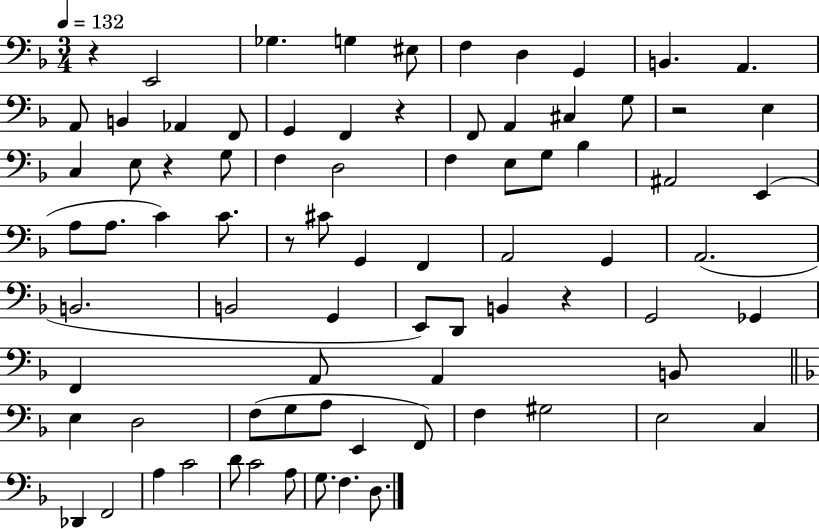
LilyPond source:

{
  \clef bass
  \numericTimeSignature
  \time 3/4
  \key f \major
  \tempo 4 = 132
  r4 e,2 | ges4. g4 eis8 | f4 d4 g,4 | b,4. a,4. | \break a,8 b,4 aes,4 f,8 | g,4 f,4 r4 | f,8 a,4 cis4 g8 | r2 e4 | \break c4 e8 r4 g8 | f4 d2 | f4 e8 g8 bes4 | ais,2 e,4( | \break a8 a8. c'4) c'8. | r8 cis'8 g,4 f,4 | a,2 g,4 | a,2.( | \break b,2. | b,2 g,4 | e,8) d,8 b,4 r4 | g,2 ges,4 | \break f,4 a,8 a,4 b,8 | \bar "||" \break \key d \minor e4 d2 | f8( g8 a8 e,4 f,8) | f4 gis2 | e2 c4 | \break des,4 f,2 | a4 c'2 | d'8 c'2 a8 | g8. f4. d8. | \break \bar "|."
}